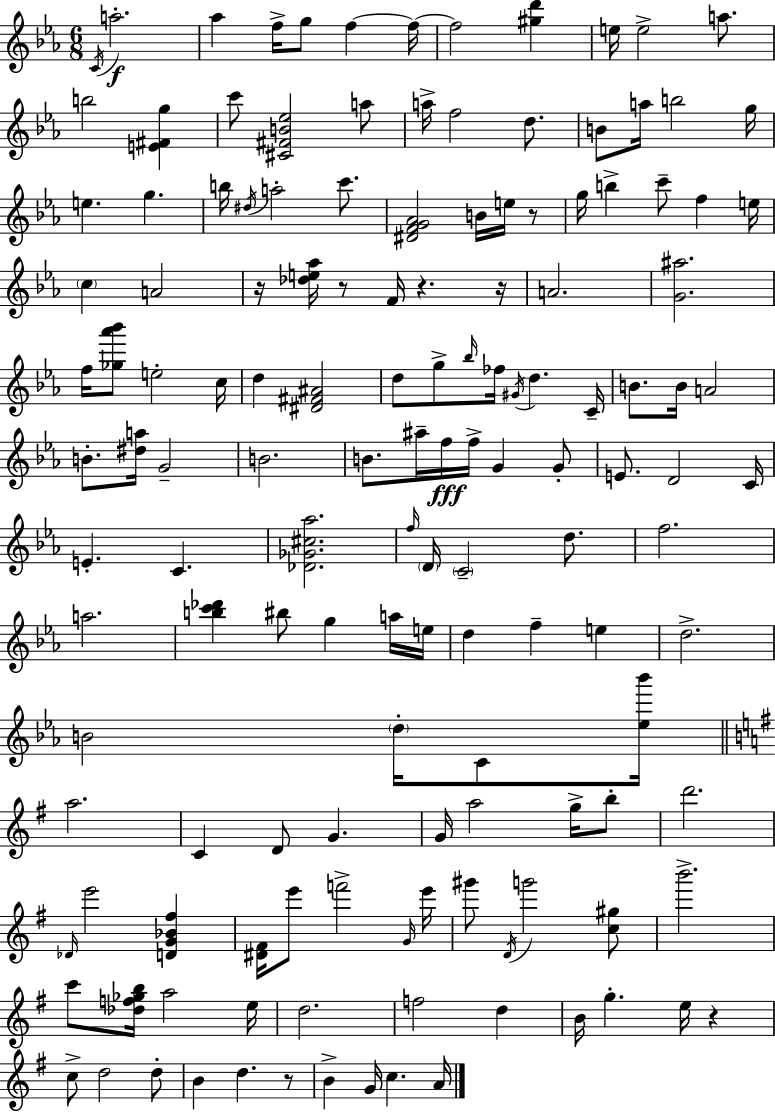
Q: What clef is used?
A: treble